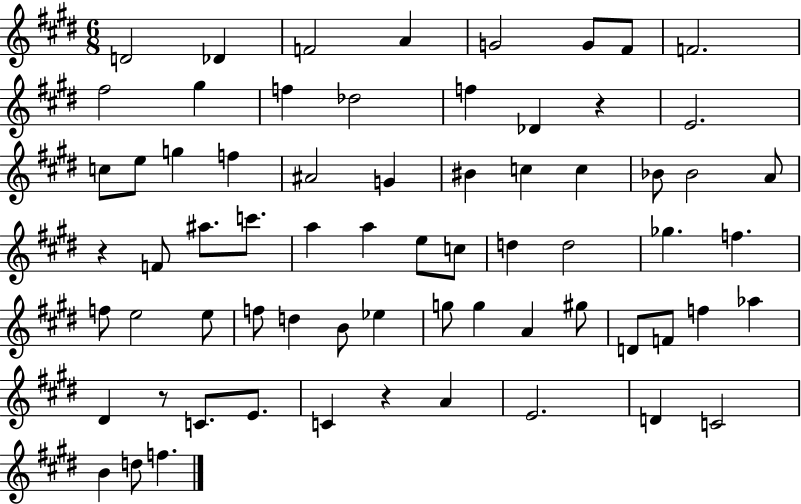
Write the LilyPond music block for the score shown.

{
  \clef treble
  \numericTimeSignature
  \time 6/8
  \key e \major
  d'2 des'4 | f'2 a'4 | g'2 g'8 fis'8 | f'2. | \break fis''2 gis''4 | f''4 des''2 | f''4 des'4 r4 | e'2. | \break c''8 e''8 g''4 f''4 | ais'2 g'4 | bis'4 c''4 c''4 | bes'8 bes'2 a'8 | \break r4 f'8 ais''8. c'''8. | a''4 a''4 e''8 c''8 | d''4 d''2 | ges''4. f''4. | \break f''8 e''2 e''8 | f''8 d''4 b'8 ees''4 | g''8 g''4 a'4 gis''8 | d'8 f'8 f''4 aes''4 | \break dis'4 r8 c'8. e'8. | c'4 r4 a'4 | e'2. | d'4 c'2 | \break b'4 d''8 f''4. | \bar "|."
}